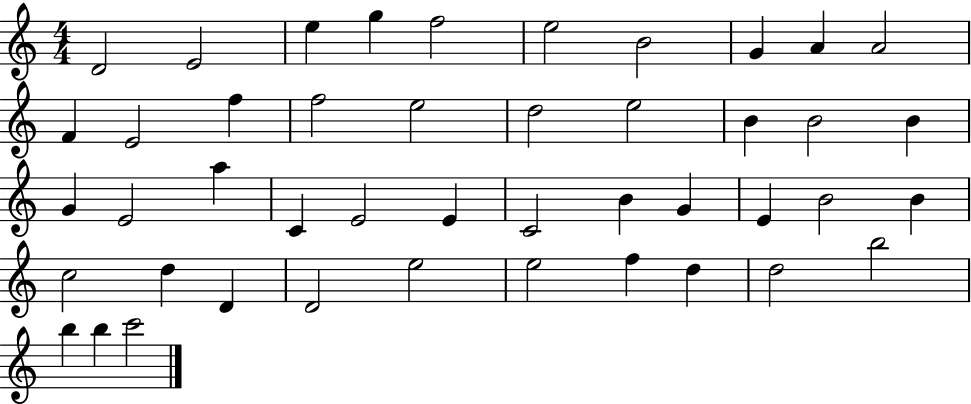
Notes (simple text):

D4/h E4/h E5/q G5/q F5/h E5/h B4/h G4/q A4/q A4/h F4/q E4/h F5/q F5/h E5/h D5/h E5/h B4/q B4/h B4/q G4/q E4/h A5/q C4/q E4/h E4/q C4/h B4/q G4/q E4/q B4/h B4/q C5/h D5/q D4/q D4/h E5/h E5/h F5/q D5/q D5/h B5/h B5/q B5/q C6/h